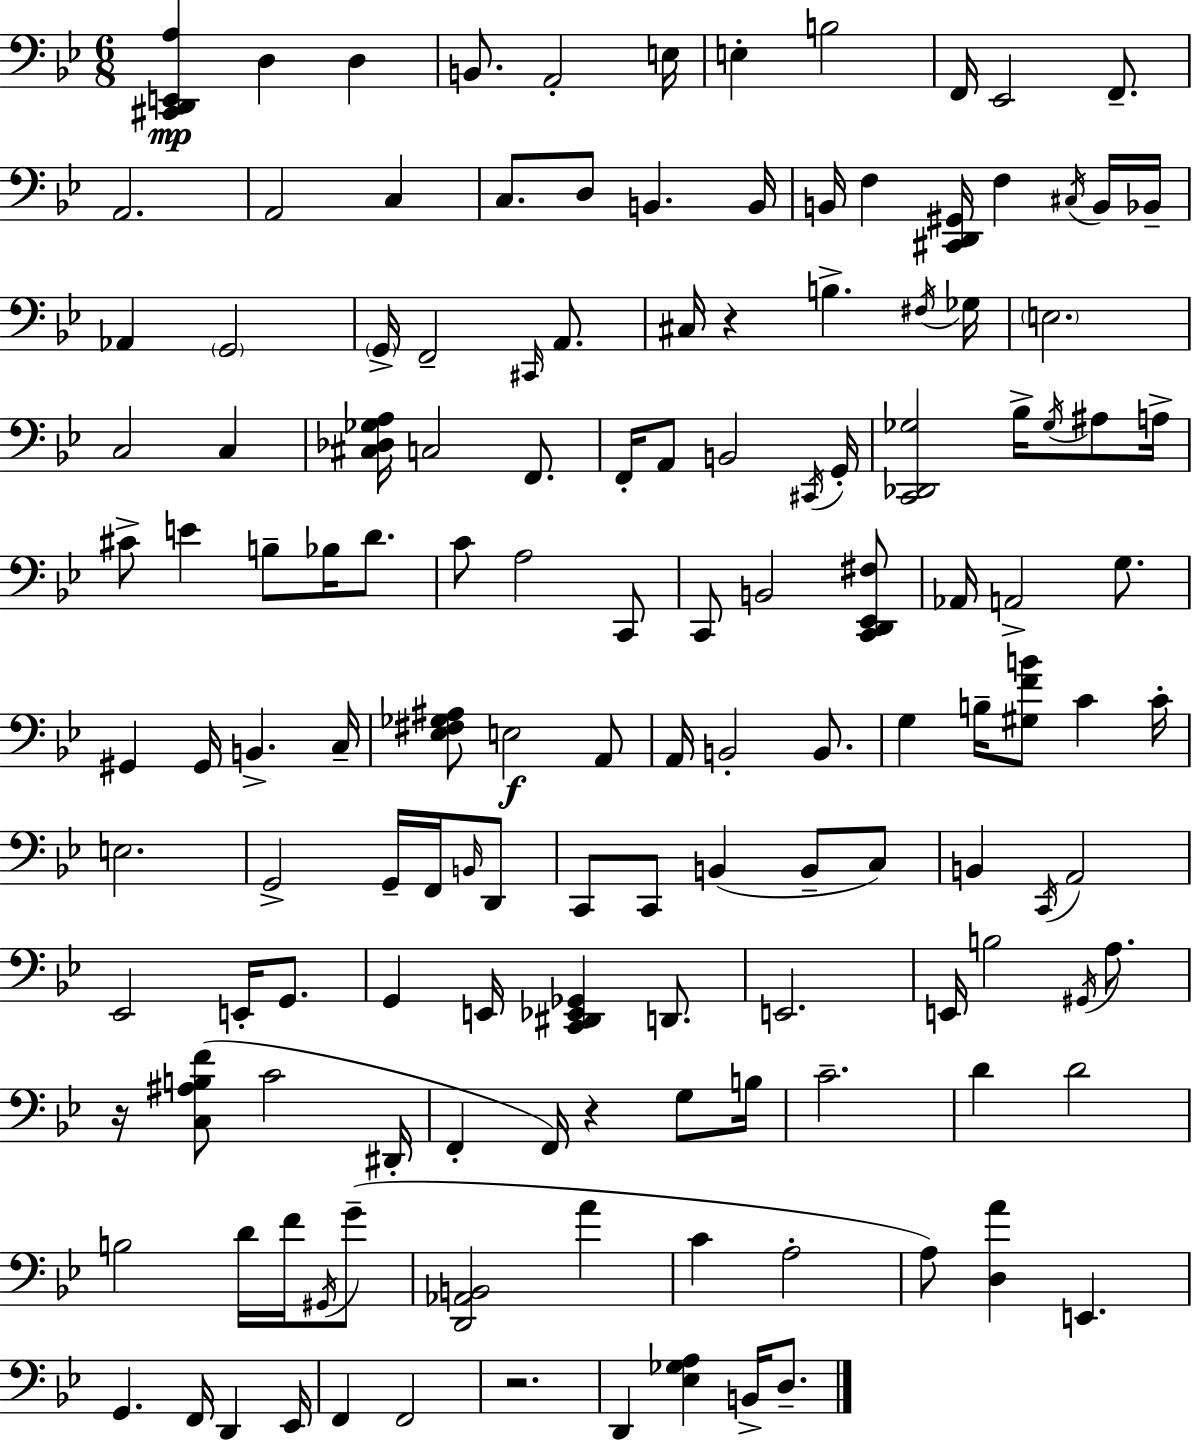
X:1
T:
M:6/8
L:1/8
K:Bb clef=bass
!mp![^C,,D,,=E,,A,]2 D,2 D,2 | =B,,3/2 .A,,4 =E,/2 | .=E,2 =B,4 | F,,/2 E,,4 !tenuto!F,,3/2 |
A,,6 | A,,4 C,2 | C,3/2 D, =B,,3 =B,,/2 | =B,,/2 F,2 [^C,,D,,^G,,]/2 F,2 {/^C,/2} =B,,/2 !tenuto!_B,,/2 |
_A,,2 G,,4 | !accent!G,,/2 !tenuto!F,,4 {^C,,/2} A,,3/2 | ^C,/2 z2 !accent!=B,3 {/^F,/2} _G,/2 | =E,6 |
C,4 C,2 | [^C,_D,_G,A,]/2 =C,4 F,,3/2 | .F,,/2 A,, =B,,4 {/^C,,/2} .G,,/2 | [C,,_D,,_G,]4 !accent!B,/2 {/_G,/2} ^A, !accent!=A,/2 |
!accent!^C =E2 !tenuto!=B, _B,/2 D3/2 | C A,4 C,, | C,, =B,,4 [C,,D,,E,,^F,] | _A,,/2 !accent!=A,,4 G,3/2 |
^G,,2 ^G,,/2 !accent!=B,,3 !tenuto!C,/2 | [E,^F,_G,^A,] !f!=E,4 =A,, | A,,/2 .=B,,4 =B,,3/2 | G,2 !tenuto!=B,/2 [^G,F=B] C2 .C/2 |
=E,6 | !accent!G,,4 !tenuto!G,,/2 F,,/2 {=B,,/2} D,, | C,, C,, (=B,,2 !tenuto!=B,, C,) | =B,,2 {/C,,/2} A,,4 |
E,,4 .=E,,/2 G,,3/2 | G,,2 =E,,/2 [C,,^D,,_E,,_G,,]2 =D,,3/2 | =E,,6 | =E,,/2 =B,4 {/^G,,/2} A,3/2 |
z/2 ([C,^A,=B,F] C4 .^D,,/2 | .F,,2 F,,/2) z2 G, =B,/2 | !tenuto!C6 | D2 D4 |
=B,4 D/2 F/2 {/^G,,/2} (!tenuto!=G | [D,,_A,,=B,,]4 =A2 | C2 .A,4 | A,) [D,A]2 =E,,3 |
G,,3 F,,/2 D,,2 E,,/2 | F,,2 F,,4 | z6 | D,,2 [E,_G,A,]2 !accent!=B,,/2 !tenuto!D,3/2 |]